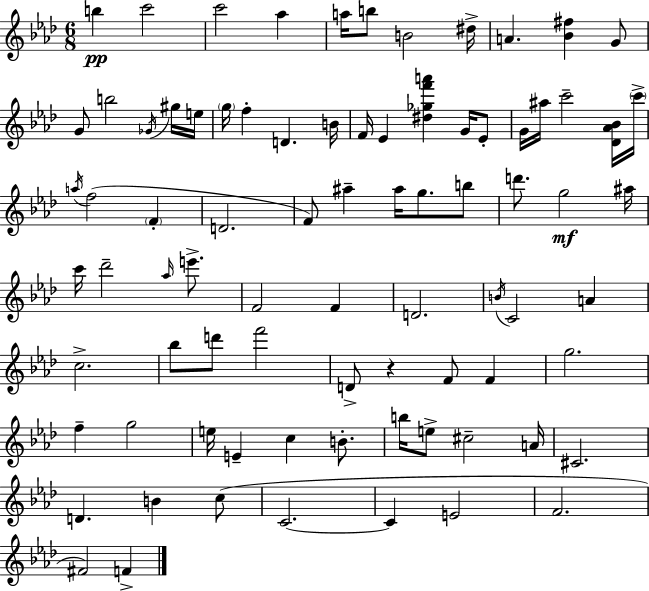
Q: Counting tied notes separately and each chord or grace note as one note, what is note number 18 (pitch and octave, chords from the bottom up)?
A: F5